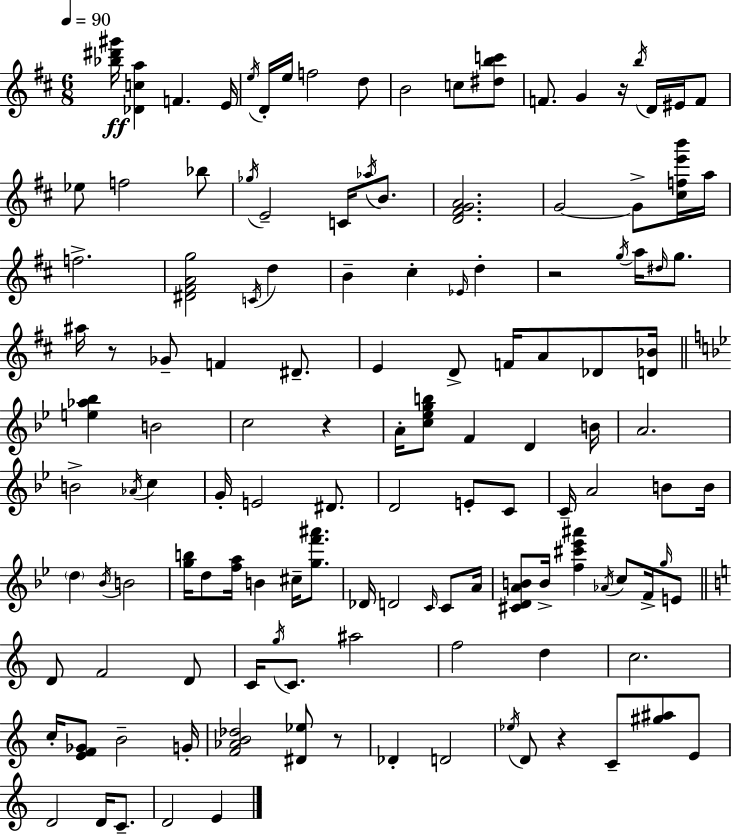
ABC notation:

X:1
T:
M:6/8
L:1/8
Q:1/4=90
K:D
!ff![_b^d'^g']/2 [_D=ca]2 =F3 E/2 | {/e/2} .D/2 e/2 =f4 d | B4 =c [^db=c'] | =F3/2 G2 z/2 {/b/2} D/2 ^E/2 =F |
_e =f4 _b | {/_g/2} !tenuto!E4 =C/2 {/_a/2} B3/2 | [DFGA]6 | G4- !accent!G [c=fe'b']/2 a/2 |
!accent!=f6 | [^DFAg]4 {/=C/2} =d2 | !tenuto!B2 .c2 {_E/2} .d2 | z4 {/g/2} a/2 {^d/2} g3/2 |
^a/2 z !tenuto!_G =F2 !tenuto!^D3/2 | E2 !accent!D =F/2 A _D [=D_B]/2 ||
K:Bb
[=e_ab]2 =B4 | c4 z2 | .A/2 [ceg=b] F2 D2 =B/2 | A6 |
!accent!=B4 {/_A/2} c2 | .G/2 =E4 ^D3/2 | D4 .=E C | !tenuto!C/2 A4 =B =B/2 |
d2 {/B/2} =B4 | [g=b]/2 d [fa]/2 =B2 !tenuto!^c/2 [gf'^a']3/2 | _D/2 =D4 {C/2} C A/2 | [^CDA=B] !accent!=B/2 [f^c'e'^a']2 {/_A/2} =c !accent!F/2 {g/2} =E ||
K:C
D F4 D | C/2 {/g/2} C3/2 ^a4 | f4 d2 | c6 |
.c/2 [EF_G] !tenuto!B4 .=G/2 | [F_AB_d]4 [^D_e] z | ._D2 =D4 | {/_e/2} D z2 !tenuto!C [^g^a] =E |
D4 D/2 !tenuto!C3/2 | D4 E2 |]